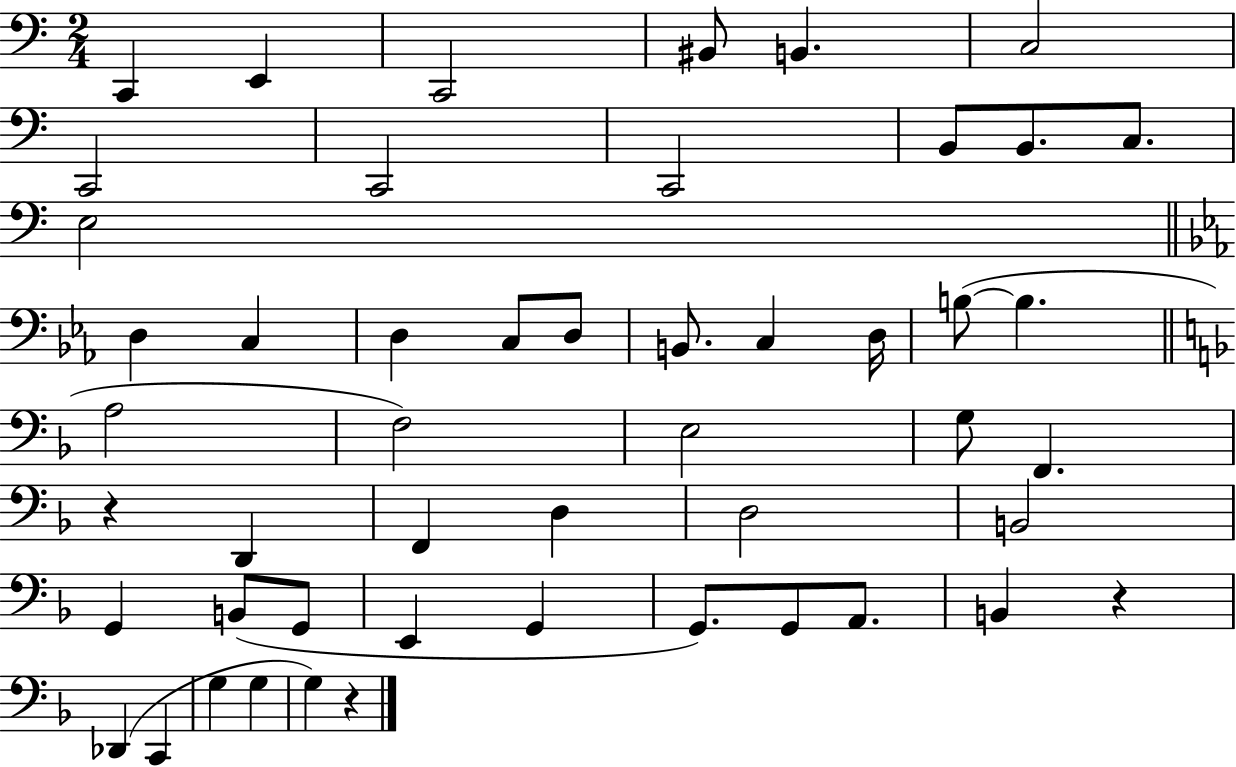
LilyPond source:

{
  \clef bass
  \numericTimeSignature
  \time 2/4
  \key c \major
  c,4 e,4 | c,2 | bis,8 b,4. | c2 | \break c,2 | c,2 | c,2 | b,8 b,8. c8. | \break e2 | \bar "||" \break \key ees \major d4 c4 | d4 c8 d8 | b,8. c4 d16 | b8~( b4. | \break \bar "||" \break \key f \major a2 | f2) | e2 | g8 f,4. | \break r4 d,4 | f,4 d4 | d2 | b,2 | \break g,4 b,8( g,8 | e,4 g,4 | g,8.) g,8 a,8. | b,4 r4 | \break des,4( c,4 | g4 g4 | g4) r4 | \bar "|."
}